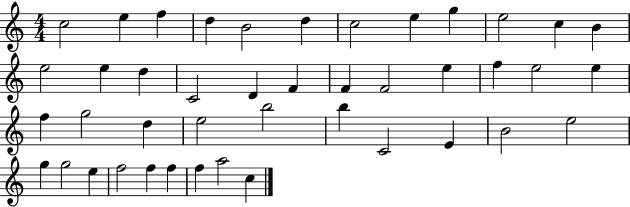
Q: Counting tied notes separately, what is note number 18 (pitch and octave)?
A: F4